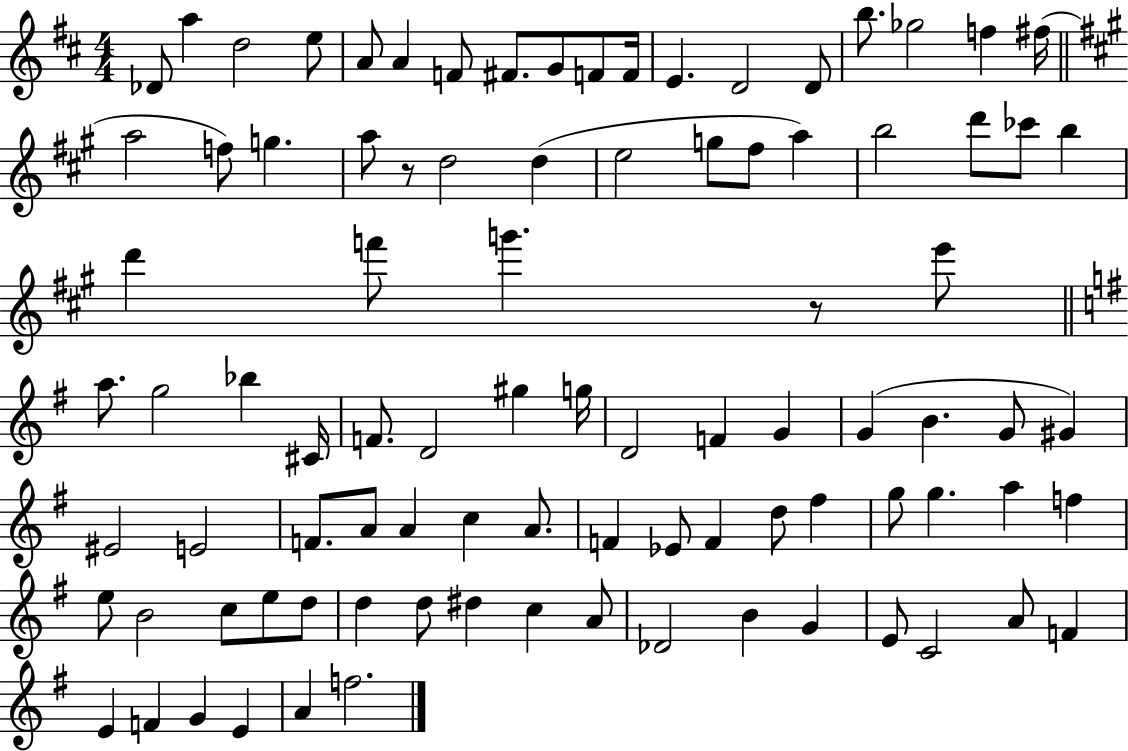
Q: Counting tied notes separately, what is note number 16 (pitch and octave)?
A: Gb5